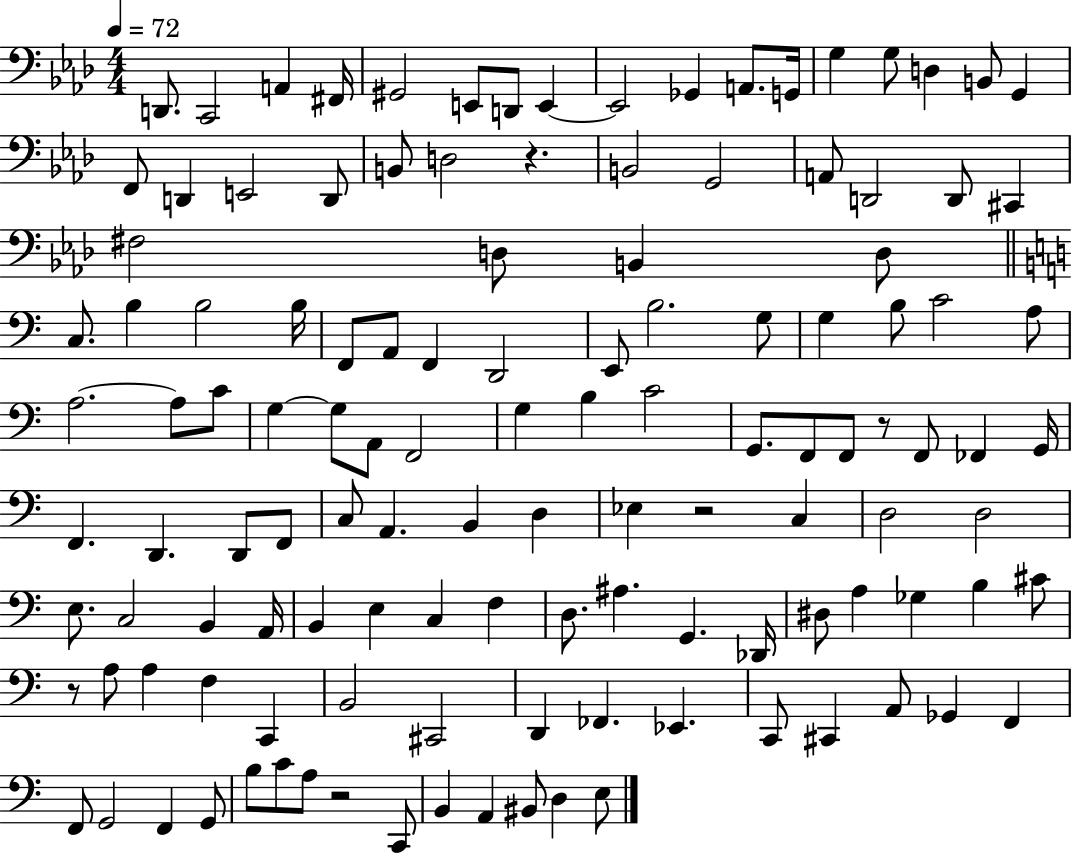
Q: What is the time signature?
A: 4/4